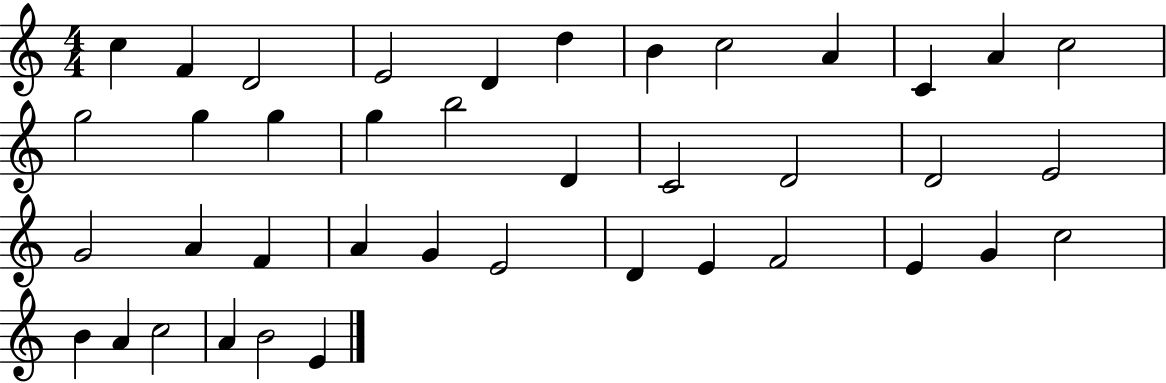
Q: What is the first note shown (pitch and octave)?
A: C5